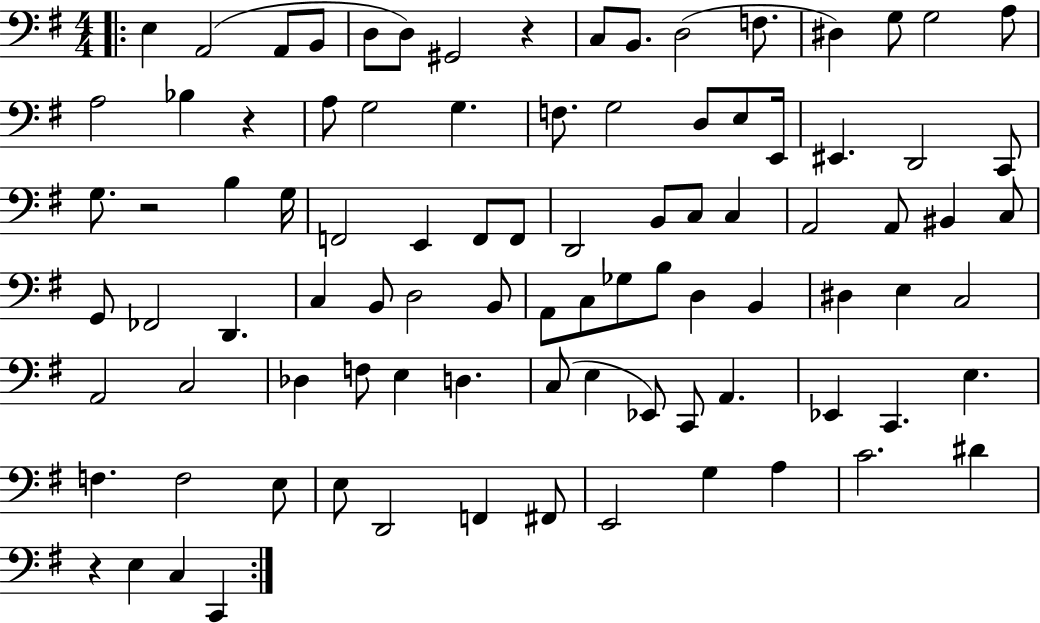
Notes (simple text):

E3/q A2/h A2/e B2/e D3/e D3/e G#2/h R/q C3/e B2/e. D3/h F3/e. D#3/q G3/e G3/h A3/e A3/h Bb3/q R/q A3/e G3/h G3/q. F3/e. G3/h D3/e E3/e E2/s E#2/q. D2/h C2/e G3/e. R/h B3/q G3/s F2/h E2/q F2/e F2/e D2/h B2/e C3/e C3/q A2/h A2/e B#2/q C3/e G2/e Fb2/h D2/q. C3/q B2/e D3/h B2/e A2/e C3/e Gb3/e B3/e D3/q B2/q D#3/q E3/q C3/h A2/h C3/h Db3/q F3/e E3/q D3/q. C3/e E3/q Eb2/e C2/e A2/q. Eb2/q C2/q. E3/q. F3/q. F3/h E3/e E3/e D2/h F2/q F#2/e E2/h G3/q A3/q C4/h. D#4/q R/q E3/q C3/q C2/q